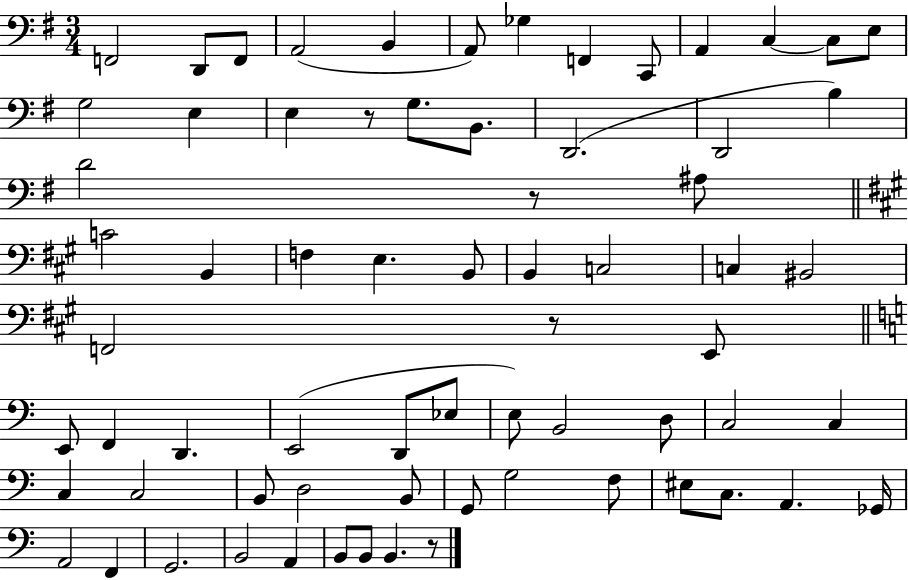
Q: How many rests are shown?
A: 4